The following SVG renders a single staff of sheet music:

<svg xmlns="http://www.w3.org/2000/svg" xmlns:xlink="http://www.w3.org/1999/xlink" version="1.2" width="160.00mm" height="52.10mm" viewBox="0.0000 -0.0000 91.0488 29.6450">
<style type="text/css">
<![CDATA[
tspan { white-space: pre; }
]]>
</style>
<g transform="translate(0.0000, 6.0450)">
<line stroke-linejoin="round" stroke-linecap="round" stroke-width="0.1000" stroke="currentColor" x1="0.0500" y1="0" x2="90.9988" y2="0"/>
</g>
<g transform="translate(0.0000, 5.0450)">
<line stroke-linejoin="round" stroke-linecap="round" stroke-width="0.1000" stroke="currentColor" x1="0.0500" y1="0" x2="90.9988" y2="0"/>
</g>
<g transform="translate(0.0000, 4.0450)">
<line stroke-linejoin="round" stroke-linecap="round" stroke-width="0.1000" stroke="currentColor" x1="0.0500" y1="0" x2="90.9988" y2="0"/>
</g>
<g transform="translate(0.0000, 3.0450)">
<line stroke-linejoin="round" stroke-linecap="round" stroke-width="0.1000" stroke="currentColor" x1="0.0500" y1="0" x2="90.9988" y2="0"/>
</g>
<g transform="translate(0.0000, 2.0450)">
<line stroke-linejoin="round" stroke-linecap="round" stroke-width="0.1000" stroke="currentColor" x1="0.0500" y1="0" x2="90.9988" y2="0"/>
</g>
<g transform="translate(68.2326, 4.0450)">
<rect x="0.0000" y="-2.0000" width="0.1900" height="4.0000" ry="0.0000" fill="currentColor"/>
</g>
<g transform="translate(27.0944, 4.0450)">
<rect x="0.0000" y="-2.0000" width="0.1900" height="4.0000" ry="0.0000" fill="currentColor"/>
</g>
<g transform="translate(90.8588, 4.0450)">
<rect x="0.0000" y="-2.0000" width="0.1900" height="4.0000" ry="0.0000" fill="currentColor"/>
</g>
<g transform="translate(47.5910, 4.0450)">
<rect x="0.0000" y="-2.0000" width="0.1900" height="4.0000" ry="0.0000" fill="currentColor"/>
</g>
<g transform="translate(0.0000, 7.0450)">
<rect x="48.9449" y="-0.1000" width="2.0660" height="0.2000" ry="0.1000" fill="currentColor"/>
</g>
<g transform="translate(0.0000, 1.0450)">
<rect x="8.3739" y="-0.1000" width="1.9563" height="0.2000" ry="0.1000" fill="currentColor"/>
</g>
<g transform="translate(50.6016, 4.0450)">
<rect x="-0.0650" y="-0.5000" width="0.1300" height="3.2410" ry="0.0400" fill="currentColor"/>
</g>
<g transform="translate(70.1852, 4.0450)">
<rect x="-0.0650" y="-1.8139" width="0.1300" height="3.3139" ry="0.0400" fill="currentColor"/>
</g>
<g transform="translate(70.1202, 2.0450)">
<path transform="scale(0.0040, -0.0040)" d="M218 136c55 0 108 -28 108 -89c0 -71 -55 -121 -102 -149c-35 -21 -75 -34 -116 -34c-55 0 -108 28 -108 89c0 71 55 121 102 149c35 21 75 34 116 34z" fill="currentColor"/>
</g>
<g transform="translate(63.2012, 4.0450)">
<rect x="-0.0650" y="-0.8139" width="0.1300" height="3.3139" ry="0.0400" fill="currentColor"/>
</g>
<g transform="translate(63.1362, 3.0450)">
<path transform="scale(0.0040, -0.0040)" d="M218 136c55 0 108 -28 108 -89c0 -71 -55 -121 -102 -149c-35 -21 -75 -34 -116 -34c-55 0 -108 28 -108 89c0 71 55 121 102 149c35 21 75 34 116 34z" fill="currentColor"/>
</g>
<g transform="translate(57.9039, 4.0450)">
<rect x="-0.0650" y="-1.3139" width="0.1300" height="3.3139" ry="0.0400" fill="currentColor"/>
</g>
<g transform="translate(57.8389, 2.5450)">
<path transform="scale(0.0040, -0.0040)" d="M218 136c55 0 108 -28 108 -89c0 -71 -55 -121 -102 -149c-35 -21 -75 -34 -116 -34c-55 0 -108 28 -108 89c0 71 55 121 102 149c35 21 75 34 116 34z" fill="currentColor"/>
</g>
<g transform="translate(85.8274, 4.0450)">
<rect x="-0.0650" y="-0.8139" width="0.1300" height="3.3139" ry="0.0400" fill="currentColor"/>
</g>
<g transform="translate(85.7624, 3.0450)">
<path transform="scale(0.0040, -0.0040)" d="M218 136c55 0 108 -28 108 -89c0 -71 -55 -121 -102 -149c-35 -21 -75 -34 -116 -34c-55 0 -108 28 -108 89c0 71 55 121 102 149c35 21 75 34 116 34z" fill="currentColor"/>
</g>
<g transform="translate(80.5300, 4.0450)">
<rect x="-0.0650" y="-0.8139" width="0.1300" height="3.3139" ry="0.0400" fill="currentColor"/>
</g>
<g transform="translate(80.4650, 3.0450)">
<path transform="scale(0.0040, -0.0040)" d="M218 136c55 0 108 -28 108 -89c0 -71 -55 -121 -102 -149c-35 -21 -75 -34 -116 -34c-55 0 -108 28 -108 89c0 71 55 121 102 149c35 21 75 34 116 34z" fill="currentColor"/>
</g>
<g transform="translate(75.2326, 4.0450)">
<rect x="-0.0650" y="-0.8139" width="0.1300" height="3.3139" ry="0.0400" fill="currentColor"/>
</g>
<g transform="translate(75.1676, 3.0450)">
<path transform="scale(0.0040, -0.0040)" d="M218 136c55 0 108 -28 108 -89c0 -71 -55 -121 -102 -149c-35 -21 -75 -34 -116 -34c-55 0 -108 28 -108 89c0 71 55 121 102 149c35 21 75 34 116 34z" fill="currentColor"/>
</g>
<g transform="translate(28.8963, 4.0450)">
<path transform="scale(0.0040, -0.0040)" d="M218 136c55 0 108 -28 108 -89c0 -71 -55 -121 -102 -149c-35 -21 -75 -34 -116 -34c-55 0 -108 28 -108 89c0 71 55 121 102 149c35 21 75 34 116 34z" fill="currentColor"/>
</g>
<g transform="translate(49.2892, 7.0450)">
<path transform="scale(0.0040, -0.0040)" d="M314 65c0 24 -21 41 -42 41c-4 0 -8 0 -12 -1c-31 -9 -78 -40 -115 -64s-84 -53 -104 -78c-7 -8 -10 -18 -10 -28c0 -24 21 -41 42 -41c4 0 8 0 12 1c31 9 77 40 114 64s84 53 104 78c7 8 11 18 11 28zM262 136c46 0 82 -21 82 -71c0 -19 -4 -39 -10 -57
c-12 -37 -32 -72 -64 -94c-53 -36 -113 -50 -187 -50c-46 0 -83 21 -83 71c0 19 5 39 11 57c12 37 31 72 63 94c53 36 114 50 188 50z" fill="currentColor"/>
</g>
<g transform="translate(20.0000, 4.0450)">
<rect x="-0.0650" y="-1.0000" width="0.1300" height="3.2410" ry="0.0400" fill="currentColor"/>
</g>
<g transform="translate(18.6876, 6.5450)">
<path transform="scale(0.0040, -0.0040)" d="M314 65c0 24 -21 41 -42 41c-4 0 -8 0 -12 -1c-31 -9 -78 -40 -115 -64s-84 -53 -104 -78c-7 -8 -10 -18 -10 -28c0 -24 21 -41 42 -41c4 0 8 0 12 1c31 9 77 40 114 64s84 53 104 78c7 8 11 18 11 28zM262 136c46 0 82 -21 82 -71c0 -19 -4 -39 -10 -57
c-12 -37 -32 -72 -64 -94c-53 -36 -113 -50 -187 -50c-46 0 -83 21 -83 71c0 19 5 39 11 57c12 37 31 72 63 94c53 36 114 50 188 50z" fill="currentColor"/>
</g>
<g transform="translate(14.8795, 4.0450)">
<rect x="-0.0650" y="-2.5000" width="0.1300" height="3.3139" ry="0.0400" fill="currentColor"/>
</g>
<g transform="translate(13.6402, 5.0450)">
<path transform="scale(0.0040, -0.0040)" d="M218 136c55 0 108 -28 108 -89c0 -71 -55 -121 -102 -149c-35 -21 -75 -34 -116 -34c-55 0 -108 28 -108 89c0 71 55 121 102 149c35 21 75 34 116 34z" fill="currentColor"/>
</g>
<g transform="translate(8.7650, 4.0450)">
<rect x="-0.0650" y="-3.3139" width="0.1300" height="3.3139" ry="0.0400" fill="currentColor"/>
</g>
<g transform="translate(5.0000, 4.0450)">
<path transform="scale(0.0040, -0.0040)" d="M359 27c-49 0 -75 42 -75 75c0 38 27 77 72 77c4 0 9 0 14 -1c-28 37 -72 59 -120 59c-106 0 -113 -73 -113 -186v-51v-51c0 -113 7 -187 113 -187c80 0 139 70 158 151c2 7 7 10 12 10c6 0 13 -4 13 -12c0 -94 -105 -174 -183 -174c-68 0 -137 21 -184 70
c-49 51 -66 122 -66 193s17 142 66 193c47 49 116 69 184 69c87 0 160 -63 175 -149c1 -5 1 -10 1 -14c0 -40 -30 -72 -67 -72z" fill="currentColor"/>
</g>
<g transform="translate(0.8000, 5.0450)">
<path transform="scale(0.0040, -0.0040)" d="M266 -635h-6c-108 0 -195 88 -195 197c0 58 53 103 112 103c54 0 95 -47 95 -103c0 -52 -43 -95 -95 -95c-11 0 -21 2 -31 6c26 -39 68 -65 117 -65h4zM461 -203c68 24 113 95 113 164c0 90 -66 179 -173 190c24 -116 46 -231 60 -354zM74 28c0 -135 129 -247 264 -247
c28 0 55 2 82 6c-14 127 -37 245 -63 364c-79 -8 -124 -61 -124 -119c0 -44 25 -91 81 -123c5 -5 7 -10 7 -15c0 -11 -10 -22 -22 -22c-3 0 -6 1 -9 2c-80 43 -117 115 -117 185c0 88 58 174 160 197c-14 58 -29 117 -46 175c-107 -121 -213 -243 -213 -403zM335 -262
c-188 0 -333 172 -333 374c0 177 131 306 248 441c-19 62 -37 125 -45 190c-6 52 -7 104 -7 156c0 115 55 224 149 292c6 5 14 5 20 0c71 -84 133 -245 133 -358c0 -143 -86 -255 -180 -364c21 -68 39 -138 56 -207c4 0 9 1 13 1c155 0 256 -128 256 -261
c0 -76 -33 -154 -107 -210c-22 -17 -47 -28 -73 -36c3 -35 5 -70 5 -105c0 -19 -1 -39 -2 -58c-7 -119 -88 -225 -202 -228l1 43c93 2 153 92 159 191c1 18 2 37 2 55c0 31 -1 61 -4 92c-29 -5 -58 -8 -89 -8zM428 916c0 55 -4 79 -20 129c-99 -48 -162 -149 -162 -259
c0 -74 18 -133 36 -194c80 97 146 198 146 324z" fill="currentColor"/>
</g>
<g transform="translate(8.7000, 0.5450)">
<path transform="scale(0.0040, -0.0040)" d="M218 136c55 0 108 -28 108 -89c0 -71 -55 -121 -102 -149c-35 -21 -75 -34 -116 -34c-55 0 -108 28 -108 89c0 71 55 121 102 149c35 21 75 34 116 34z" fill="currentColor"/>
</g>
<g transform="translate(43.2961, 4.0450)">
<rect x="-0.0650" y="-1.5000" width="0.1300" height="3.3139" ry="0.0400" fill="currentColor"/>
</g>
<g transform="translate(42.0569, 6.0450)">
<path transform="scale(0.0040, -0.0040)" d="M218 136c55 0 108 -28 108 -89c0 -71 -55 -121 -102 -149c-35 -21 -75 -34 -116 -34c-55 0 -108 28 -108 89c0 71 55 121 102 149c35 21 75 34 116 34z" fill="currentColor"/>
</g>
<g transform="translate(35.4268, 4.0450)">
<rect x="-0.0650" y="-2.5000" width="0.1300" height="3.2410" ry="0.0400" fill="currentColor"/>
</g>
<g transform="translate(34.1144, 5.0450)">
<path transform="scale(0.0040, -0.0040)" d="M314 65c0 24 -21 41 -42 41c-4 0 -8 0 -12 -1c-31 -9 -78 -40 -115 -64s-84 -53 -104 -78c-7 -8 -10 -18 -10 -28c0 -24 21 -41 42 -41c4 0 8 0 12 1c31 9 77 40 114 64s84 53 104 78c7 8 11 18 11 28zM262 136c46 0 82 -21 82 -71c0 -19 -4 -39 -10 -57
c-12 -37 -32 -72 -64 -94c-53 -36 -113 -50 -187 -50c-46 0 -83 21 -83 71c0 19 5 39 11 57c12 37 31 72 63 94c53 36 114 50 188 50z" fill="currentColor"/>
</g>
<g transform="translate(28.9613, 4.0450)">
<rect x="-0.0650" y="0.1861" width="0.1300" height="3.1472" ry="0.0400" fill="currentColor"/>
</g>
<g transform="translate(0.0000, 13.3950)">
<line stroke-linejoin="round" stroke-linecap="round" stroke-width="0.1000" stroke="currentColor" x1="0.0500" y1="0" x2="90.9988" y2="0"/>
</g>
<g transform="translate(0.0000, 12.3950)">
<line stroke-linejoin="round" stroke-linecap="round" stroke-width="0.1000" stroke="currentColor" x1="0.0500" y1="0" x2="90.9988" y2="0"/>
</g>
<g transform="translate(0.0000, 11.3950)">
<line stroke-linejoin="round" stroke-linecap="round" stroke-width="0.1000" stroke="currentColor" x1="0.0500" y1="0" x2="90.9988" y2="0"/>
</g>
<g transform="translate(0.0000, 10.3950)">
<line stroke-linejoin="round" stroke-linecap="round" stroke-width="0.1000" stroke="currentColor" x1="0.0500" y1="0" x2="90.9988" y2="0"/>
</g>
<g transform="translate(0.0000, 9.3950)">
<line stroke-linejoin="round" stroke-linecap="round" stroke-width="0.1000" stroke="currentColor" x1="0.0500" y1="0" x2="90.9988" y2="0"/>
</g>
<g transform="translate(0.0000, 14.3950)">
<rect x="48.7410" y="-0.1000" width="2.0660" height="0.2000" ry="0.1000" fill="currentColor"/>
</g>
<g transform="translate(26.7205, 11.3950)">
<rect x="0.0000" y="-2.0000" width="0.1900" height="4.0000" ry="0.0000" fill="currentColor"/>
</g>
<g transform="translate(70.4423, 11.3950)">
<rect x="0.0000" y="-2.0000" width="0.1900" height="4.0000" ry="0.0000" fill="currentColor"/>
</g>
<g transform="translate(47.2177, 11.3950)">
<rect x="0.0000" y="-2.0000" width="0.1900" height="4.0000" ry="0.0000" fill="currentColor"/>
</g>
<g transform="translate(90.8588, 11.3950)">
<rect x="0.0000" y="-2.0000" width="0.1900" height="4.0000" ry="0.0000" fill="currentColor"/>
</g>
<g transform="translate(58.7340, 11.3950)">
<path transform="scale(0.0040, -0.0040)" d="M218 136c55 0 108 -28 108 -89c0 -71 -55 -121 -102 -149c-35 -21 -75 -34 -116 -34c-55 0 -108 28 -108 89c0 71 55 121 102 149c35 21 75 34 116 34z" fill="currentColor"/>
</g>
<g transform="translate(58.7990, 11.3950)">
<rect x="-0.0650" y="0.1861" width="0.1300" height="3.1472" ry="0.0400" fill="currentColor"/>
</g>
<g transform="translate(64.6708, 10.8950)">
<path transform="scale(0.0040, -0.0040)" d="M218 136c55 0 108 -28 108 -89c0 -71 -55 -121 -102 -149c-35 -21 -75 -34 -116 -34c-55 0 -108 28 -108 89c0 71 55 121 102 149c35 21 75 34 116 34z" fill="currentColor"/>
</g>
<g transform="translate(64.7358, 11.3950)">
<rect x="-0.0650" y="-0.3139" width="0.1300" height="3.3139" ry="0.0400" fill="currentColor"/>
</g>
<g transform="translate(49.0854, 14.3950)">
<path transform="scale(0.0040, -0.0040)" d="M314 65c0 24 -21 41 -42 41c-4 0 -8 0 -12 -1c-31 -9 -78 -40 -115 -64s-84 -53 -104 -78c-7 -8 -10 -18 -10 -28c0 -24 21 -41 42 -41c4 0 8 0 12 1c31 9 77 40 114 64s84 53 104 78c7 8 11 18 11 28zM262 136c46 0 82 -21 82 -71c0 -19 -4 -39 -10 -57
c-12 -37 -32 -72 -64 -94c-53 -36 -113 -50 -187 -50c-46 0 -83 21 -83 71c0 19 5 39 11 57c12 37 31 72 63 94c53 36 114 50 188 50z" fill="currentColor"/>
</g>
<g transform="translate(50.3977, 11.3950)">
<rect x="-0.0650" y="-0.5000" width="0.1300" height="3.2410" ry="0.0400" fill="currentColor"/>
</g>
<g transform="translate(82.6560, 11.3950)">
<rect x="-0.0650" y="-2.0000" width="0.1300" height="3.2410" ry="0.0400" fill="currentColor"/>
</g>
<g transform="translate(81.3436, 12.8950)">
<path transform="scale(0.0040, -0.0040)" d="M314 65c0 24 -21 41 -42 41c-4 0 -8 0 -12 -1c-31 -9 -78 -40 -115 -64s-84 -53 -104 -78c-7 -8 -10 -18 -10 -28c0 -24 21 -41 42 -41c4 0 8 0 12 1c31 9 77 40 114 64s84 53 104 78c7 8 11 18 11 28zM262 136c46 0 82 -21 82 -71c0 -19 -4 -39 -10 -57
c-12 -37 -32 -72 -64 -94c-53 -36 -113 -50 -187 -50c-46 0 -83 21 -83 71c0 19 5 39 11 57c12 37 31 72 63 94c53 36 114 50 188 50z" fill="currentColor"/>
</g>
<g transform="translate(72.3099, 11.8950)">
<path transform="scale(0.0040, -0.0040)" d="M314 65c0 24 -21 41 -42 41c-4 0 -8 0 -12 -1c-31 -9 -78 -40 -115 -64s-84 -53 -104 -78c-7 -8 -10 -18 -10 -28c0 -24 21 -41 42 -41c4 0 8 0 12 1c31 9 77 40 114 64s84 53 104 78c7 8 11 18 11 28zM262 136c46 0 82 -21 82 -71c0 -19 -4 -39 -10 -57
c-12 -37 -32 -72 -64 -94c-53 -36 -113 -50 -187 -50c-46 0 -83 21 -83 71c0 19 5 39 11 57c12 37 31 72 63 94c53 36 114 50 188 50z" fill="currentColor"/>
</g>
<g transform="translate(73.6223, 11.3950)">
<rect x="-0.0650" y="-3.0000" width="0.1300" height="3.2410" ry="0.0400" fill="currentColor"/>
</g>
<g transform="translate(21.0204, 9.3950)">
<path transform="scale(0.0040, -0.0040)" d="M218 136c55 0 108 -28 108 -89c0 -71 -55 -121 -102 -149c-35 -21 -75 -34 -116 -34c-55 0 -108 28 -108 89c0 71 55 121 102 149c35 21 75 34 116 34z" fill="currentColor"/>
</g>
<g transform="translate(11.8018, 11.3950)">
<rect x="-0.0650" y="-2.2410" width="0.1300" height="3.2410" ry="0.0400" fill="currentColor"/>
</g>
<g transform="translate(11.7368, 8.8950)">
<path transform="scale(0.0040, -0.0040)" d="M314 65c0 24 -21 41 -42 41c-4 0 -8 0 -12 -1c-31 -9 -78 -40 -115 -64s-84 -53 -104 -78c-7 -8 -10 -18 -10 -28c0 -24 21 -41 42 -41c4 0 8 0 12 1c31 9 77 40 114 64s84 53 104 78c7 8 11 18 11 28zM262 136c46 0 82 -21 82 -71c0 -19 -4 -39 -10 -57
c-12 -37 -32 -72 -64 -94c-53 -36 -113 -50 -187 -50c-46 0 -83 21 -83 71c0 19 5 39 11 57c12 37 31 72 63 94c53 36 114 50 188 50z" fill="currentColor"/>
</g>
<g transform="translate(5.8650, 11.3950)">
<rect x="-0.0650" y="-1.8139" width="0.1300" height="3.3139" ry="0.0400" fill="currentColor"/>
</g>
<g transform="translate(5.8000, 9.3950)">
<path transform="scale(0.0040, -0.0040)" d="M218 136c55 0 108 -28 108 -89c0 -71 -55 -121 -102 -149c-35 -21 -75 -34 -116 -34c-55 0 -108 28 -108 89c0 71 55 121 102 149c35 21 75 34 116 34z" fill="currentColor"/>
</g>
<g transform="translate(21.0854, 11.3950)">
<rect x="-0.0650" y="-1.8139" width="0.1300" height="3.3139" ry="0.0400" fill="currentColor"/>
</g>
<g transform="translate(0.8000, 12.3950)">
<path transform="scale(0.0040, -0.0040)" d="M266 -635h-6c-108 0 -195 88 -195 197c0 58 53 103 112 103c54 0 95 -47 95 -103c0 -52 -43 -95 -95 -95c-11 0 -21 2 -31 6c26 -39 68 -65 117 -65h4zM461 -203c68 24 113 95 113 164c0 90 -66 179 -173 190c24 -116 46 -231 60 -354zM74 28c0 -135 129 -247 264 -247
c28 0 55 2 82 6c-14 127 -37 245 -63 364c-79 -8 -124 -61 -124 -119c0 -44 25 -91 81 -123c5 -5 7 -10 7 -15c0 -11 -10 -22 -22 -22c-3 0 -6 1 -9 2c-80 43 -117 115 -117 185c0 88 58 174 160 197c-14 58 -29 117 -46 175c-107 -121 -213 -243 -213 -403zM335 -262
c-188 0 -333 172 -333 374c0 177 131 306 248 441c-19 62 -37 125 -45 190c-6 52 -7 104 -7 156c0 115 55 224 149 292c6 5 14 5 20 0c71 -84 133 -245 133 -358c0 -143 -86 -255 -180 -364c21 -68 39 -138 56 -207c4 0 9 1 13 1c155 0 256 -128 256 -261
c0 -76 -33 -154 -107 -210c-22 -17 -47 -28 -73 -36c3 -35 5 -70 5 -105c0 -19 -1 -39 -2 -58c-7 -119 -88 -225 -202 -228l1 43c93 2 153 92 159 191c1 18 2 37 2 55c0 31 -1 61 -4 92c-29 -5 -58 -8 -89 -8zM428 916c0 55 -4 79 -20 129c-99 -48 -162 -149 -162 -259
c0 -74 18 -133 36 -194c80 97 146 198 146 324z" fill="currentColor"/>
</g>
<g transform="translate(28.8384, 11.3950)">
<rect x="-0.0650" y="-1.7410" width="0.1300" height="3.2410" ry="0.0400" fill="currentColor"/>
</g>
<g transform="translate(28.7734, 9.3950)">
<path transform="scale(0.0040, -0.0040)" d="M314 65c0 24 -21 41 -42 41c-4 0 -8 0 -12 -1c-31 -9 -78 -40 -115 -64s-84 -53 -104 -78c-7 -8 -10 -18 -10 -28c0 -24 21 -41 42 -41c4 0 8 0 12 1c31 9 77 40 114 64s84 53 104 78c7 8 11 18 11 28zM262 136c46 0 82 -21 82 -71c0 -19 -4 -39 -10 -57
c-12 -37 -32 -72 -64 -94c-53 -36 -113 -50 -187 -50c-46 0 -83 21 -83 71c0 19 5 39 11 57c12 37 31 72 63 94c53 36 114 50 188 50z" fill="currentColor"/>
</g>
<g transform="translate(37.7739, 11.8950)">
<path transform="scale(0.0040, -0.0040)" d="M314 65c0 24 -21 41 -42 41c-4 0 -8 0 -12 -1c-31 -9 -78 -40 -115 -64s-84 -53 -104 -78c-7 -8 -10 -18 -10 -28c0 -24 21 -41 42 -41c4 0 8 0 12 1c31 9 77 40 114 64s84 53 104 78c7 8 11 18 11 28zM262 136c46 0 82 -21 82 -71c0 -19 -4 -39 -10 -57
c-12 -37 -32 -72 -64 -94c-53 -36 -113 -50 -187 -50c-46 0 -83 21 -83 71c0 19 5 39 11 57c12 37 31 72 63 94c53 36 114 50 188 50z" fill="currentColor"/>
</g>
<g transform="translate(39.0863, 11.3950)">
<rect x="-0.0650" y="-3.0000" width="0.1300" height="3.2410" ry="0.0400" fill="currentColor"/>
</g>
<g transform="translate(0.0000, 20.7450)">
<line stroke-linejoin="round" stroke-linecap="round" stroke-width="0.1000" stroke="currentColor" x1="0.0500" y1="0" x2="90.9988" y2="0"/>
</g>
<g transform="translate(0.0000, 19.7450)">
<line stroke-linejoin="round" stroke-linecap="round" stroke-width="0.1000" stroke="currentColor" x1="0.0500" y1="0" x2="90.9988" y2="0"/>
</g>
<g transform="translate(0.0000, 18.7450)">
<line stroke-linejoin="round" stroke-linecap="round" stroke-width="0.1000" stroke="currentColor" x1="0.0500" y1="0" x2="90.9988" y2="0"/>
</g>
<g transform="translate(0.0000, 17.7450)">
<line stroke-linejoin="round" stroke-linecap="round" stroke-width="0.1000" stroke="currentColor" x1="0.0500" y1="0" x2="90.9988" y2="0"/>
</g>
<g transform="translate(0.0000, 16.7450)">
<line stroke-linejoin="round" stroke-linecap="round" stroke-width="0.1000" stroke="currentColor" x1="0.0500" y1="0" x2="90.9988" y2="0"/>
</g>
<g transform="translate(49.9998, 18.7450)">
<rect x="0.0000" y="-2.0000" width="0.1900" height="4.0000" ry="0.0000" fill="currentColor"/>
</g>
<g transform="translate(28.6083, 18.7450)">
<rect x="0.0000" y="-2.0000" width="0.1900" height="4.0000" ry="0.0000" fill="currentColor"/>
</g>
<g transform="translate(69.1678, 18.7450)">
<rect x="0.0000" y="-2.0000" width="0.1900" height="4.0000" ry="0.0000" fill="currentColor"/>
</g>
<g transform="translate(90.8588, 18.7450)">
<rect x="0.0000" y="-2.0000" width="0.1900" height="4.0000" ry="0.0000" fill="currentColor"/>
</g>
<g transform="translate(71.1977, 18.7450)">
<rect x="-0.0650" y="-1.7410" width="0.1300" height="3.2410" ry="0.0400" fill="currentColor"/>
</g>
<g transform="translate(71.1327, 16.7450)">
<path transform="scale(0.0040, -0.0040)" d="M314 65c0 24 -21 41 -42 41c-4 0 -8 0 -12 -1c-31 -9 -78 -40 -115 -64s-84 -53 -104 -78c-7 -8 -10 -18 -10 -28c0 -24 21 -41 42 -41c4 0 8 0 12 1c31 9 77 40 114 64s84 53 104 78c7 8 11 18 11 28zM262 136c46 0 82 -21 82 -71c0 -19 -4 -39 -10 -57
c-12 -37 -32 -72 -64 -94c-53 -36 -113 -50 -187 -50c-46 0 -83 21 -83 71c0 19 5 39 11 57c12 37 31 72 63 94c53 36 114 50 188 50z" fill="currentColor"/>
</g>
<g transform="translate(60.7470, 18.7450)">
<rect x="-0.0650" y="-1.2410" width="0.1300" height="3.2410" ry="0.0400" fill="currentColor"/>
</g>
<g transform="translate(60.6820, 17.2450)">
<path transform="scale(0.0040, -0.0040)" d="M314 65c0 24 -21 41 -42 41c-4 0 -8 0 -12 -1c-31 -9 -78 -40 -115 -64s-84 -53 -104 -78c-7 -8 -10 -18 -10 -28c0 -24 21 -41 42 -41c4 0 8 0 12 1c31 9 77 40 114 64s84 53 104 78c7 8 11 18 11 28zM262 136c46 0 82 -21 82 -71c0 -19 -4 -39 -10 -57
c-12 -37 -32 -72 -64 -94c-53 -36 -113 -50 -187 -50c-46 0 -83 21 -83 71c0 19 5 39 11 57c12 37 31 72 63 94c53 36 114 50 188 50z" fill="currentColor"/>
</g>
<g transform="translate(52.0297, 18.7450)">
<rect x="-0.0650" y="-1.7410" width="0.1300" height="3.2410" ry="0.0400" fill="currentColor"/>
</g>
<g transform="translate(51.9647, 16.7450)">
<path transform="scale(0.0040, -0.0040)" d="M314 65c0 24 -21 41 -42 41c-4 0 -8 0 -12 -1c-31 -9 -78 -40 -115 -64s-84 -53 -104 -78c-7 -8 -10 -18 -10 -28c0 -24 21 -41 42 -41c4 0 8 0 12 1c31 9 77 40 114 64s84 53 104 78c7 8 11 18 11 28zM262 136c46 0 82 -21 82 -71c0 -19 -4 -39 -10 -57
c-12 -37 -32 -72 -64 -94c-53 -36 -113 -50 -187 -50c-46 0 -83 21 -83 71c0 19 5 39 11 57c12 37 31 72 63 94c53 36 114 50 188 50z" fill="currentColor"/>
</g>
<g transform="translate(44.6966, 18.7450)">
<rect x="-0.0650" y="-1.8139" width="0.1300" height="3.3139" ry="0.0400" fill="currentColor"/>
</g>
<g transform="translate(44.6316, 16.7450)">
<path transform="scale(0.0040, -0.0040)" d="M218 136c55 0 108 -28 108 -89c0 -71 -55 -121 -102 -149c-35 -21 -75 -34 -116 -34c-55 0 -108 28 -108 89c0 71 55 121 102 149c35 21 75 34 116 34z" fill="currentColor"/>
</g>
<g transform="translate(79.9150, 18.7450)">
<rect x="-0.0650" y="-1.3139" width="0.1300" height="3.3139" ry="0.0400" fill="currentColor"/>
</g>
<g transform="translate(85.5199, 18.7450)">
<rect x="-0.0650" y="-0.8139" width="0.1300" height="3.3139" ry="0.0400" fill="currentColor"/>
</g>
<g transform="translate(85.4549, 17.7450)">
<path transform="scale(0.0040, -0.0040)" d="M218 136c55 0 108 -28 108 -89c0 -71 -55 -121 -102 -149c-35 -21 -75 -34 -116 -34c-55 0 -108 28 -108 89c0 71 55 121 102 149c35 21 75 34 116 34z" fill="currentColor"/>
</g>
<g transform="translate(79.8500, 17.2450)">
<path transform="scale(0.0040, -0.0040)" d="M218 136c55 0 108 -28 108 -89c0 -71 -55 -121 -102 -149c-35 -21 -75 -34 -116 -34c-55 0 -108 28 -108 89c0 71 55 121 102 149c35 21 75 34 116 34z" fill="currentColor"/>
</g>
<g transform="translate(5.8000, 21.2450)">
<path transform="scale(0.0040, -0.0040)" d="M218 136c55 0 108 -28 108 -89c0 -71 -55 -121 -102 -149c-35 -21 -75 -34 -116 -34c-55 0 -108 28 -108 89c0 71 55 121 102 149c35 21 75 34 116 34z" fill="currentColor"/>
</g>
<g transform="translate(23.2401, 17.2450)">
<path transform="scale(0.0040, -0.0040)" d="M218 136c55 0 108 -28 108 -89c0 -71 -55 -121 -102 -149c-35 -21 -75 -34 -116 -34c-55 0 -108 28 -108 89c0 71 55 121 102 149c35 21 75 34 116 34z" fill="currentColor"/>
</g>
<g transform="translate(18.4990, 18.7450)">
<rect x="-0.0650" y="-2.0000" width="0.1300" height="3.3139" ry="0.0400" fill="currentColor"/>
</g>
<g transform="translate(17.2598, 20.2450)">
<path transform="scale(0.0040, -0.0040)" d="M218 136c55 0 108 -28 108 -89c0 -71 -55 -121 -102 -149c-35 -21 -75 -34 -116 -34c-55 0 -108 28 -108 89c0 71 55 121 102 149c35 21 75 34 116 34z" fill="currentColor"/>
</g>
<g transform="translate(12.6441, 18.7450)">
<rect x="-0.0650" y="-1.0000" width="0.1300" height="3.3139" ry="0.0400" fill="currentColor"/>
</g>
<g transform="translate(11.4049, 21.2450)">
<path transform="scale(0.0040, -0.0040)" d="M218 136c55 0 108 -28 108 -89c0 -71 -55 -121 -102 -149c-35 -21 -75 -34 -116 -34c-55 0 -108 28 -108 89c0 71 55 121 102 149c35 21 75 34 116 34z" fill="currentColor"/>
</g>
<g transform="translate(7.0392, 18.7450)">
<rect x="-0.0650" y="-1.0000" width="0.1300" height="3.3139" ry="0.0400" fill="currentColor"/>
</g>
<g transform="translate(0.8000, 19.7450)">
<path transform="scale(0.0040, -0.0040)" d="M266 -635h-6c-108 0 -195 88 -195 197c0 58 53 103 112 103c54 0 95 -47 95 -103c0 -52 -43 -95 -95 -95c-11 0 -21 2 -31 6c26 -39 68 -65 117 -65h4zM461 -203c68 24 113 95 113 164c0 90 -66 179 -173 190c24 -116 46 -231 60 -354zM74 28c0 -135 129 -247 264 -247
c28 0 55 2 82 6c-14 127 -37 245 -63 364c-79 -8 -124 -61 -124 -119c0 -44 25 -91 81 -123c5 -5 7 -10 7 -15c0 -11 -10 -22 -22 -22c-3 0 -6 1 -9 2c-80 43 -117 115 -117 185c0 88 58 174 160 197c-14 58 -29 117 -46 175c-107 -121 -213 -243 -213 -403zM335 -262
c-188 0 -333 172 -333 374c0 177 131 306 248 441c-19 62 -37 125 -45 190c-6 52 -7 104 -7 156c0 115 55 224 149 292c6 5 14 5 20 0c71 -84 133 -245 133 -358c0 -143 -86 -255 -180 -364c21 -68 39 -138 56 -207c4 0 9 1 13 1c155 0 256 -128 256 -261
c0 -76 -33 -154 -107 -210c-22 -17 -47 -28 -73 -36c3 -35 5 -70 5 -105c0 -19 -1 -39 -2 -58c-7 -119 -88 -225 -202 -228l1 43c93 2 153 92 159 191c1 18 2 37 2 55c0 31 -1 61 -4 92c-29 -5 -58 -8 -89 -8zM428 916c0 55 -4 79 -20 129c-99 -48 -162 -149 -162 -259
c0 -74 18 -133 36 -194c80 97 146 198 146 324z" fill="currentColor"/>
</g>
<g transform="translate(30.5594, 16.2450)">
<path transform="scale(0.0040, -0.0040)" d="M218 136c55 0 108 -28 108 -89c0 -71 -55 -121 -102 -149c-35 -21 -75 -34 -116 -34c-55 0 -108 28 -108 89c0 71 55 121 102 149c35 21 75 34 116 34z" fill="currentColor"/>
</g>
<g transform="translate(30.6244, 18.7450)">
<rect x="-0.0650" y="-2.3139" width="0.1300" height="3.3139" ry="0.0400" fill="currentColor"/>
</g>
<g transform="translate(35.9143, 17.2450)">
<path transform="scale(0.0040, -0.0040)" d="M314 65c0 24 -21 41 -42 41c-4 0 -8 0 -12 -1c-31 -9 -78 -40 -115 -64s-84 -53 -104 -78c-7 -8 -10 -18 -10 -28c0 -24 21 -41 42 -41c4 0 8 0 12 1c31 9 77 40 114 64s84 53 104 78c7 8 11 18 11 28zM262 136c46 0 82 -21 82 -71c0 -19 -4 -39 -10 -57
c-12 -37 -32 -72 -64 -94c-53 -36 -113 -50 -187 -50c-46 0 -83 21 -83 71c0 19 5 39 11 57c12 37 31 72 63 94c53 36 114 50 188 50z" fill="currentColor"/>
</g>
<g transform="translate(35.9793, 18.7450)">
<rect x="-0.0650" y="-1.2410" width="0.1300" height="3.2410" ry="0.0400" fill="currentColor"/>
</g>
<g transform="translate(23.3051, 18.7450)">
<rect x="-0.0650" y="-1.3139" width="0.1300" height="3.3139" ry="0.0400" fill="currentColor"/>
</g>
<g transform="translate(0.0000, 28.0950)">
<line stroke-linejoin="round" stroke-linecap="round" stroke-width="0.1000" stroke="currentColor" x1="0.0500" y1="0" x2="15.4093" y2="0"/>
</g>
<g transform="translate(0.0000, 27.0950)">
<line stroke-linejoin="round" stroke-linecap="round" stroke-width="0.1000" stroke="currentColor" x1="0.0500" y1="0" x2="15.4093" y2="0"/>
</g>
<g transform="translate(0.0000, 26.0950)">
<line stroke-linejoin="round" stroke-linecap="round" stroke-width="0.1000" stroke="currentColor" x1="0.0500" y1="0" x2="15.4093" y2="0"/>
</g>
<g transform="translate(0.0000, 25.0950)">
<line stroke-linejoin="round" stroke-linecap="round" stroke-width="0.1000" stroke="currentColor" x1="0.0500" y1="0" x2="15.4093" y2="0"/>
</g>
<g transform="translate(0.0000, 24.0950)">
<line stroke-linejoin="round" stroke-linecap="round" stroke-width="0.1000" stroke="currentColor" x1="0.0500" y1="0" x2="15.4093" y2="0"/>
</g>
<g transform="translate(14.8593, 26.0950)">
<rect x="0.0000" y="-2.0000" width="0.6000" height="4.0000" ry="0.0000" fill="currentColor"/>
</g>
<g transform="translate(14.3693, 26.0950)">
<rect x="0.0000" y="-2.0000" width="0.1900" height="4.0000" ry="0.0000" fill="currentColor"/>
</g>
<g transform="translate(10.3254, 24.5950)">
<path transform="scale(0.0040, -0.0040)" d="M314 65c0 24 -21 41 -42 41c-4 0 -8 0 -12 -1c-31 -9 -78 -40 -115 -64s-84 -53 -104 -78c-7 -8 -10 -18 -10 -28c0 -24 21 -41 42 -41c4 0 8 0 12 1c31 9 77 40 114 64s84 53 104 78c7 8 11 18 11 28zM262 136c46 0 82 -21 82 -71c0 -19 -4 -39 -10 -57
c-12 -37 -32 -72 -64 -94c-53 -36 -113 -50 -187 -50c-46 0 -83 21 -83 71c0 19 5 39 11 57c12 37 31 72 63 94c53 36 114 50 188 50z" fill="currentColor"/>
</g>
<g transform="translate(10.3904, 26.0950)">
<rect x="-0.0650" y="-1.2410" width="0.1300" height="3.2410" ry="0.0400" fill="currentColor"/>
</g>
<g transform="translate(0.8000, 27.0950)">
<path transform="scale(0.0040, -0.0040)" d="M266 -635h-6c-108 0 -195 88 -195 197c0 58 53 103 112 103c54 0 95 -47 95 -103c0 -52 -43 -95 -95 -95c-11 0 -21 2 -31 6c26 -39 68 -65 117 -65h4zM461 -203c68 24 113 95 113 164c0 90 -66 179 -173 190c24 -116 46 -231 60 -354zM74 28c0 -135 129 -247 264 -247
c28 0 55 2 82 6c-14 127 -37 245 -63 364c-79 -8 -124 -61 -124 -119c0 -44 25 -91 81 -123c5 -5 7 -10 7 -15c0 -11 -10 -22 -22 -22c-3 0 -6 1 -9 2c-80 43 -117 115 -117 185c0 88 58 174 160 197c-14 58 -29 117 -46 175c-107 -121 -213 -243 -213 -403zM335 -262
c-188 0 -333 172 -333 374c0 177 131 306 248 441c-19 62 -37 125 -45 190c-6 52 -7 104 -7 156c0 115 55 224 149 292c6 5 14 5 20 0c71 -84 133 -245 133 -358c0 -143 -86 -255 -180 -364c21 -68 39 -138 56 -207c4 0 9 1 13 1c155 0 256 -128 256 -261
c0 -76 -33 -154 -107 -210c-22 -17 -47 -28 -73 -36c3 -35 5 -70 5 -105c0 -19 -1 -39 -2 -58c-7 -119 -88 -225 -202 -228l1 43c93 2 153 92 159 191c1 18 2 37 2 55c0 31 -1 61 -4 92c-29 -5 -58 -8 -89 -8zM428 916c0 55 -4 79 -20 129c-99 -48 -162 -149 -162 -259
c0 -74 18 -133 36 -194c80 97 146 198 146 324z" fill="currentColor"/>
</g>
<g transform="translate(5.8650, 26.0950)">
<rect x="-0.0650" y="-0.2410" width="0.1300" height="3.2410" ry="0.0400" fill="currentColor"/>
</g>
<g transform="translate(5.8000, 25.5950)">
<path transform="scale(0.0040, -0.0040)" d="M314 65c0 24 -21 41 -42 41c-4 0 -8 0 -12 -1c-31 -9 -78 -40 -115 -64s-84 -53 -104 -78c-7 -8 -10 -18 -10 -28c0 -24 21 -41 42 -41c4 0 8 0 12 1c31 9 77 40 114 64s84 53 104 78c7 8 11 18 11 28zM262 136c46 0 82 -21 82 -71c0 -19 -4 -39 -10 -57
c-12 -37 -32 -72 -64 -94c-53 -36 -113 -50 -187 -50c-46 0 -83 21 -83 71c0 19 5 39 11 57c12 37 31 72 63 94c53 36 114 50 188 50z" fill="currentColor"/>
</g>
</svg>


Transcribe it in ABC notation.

X:1
T:
M:C
L:1/8
K:C
b2 G2 D4 | B2 G4 E2 | C4 e2 d2 | f2 d2 d2 d2 |
f2 g4 f2 | f4 A4 | C4 B2 c2 | A4 F4 |
D2 D2 F2 e2 | g2 e4 f2 | f4 e4 | f4 e2 d2 |
c4 e4 |]